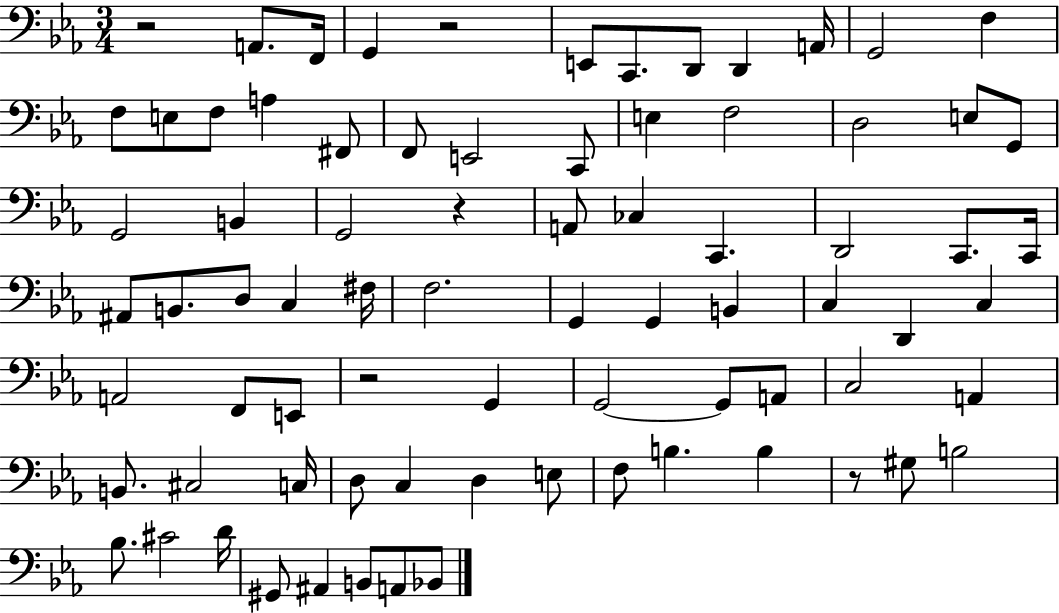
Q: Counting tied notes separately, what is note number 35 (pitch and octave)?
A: D3